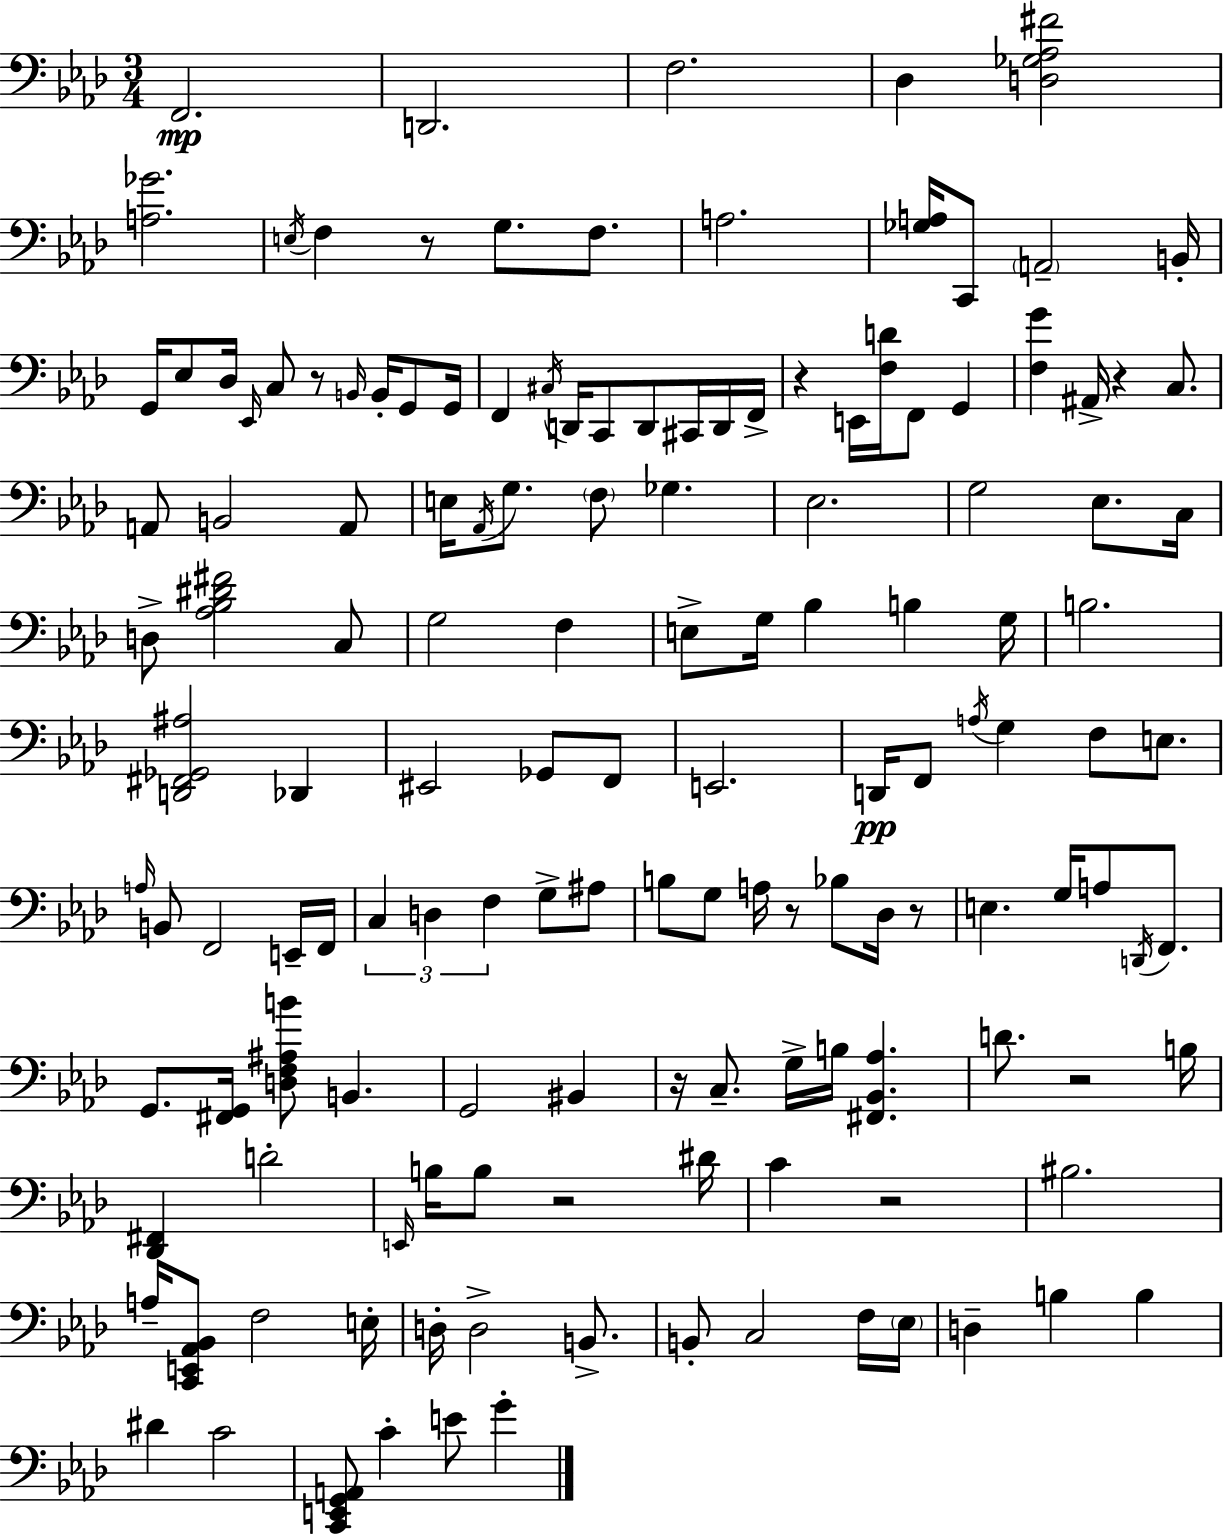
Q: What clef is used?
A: bass